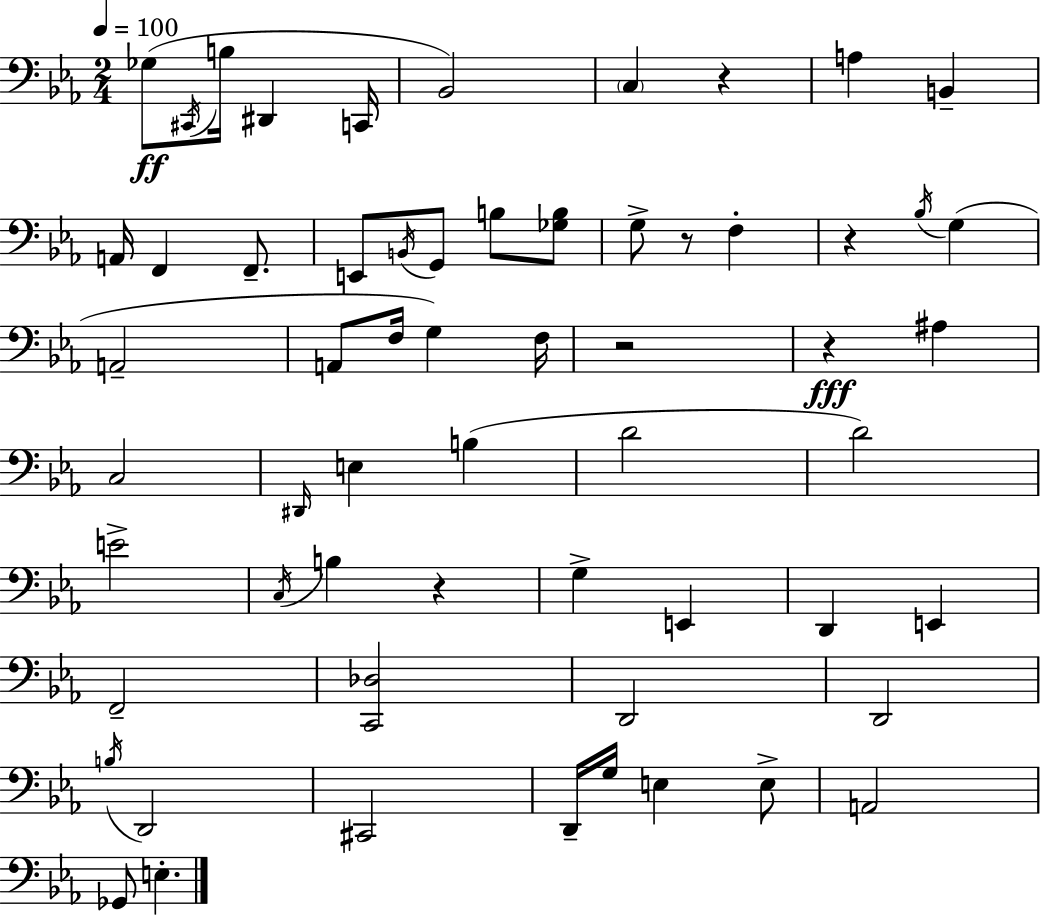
{
  \clef bass
  \numericTimeSignature
  \time 2/4
  \key c \minor
  \tempo 4 = 100
  ges8(\ff \acciaccatura { cis,16 } b16 dis,4 c,16 | bes,2) | \parenthesize c4 r4 | a4 b,4-- | \break a,16 f,4 f,8.-- | e,8 \acciaccatura { b,16 } g,8 b8 <ges b>8 | g8-> r8 f4-. | r4 \acciaccatura { bes16 }( g4 | \break a,2-- | a,8 f16 g4) f16 | r2 | r4\fff ais4 | \break c2 | \grace { dis,16 } e4 b4( | d'2 | d'2) | \break e'2-> | \acciaccatura { c16 } b4 r4 | g4-> e,4 | d,4 e,4 | \break f,2-- | <c, des>2 | d,2 | d,2 | \break \acciaccatura { b16 } d,2 | cis,2 | d,16-- g16 e4 e8-> | a,2 | \break ges,8 e4.-. | \bar "|."
}